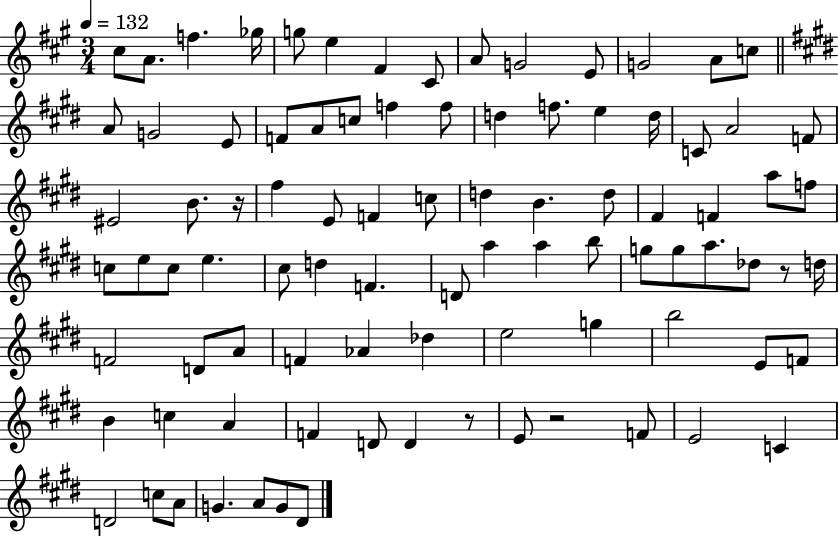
{
  \clef treble
  \numericTimeSignature
  \time 3/4
  \key a \major
  \tempo 4 = 132
  cis''8 a'8. f''4. ges''16 | g''8 e''4 fis'4 cis'8 | a'8 g'2 e'8 | g'2 a'8 c''8 | \break \bar "||" \break \key e \major a'8 g'2 e'8 | f'8 a'8 c''8 f''4 f''8 | d''4 f''8. e''4 d''16 | c'8 a'2 f'8 | \break eis'2 b'8. r16 | fis''4 e'8 f'4 c''8 | d''4 b'4. d''8 | fis'4 f'4 a''8 f''8 | \break c''8 e''8 c''8 e''4. | cis''8 d''4 f'4. | d'8 a''4 a''4 b''8 | g''8 g''8 a''8. des''8 r8 d''16 | \break f'2 d'8 a'8 | f'4 aes'4 des''4 | e''2 g''4 | b''2 e'8 f'8 | \break b'4 c''4 a'4 | f'4 d'8 d'4 r8 | e'8 r2 f'8 | e'2 c'4 | \break d'2 c''8 a'8 | g'4. a'8 g'8 dis'8 | \bar "|."
}